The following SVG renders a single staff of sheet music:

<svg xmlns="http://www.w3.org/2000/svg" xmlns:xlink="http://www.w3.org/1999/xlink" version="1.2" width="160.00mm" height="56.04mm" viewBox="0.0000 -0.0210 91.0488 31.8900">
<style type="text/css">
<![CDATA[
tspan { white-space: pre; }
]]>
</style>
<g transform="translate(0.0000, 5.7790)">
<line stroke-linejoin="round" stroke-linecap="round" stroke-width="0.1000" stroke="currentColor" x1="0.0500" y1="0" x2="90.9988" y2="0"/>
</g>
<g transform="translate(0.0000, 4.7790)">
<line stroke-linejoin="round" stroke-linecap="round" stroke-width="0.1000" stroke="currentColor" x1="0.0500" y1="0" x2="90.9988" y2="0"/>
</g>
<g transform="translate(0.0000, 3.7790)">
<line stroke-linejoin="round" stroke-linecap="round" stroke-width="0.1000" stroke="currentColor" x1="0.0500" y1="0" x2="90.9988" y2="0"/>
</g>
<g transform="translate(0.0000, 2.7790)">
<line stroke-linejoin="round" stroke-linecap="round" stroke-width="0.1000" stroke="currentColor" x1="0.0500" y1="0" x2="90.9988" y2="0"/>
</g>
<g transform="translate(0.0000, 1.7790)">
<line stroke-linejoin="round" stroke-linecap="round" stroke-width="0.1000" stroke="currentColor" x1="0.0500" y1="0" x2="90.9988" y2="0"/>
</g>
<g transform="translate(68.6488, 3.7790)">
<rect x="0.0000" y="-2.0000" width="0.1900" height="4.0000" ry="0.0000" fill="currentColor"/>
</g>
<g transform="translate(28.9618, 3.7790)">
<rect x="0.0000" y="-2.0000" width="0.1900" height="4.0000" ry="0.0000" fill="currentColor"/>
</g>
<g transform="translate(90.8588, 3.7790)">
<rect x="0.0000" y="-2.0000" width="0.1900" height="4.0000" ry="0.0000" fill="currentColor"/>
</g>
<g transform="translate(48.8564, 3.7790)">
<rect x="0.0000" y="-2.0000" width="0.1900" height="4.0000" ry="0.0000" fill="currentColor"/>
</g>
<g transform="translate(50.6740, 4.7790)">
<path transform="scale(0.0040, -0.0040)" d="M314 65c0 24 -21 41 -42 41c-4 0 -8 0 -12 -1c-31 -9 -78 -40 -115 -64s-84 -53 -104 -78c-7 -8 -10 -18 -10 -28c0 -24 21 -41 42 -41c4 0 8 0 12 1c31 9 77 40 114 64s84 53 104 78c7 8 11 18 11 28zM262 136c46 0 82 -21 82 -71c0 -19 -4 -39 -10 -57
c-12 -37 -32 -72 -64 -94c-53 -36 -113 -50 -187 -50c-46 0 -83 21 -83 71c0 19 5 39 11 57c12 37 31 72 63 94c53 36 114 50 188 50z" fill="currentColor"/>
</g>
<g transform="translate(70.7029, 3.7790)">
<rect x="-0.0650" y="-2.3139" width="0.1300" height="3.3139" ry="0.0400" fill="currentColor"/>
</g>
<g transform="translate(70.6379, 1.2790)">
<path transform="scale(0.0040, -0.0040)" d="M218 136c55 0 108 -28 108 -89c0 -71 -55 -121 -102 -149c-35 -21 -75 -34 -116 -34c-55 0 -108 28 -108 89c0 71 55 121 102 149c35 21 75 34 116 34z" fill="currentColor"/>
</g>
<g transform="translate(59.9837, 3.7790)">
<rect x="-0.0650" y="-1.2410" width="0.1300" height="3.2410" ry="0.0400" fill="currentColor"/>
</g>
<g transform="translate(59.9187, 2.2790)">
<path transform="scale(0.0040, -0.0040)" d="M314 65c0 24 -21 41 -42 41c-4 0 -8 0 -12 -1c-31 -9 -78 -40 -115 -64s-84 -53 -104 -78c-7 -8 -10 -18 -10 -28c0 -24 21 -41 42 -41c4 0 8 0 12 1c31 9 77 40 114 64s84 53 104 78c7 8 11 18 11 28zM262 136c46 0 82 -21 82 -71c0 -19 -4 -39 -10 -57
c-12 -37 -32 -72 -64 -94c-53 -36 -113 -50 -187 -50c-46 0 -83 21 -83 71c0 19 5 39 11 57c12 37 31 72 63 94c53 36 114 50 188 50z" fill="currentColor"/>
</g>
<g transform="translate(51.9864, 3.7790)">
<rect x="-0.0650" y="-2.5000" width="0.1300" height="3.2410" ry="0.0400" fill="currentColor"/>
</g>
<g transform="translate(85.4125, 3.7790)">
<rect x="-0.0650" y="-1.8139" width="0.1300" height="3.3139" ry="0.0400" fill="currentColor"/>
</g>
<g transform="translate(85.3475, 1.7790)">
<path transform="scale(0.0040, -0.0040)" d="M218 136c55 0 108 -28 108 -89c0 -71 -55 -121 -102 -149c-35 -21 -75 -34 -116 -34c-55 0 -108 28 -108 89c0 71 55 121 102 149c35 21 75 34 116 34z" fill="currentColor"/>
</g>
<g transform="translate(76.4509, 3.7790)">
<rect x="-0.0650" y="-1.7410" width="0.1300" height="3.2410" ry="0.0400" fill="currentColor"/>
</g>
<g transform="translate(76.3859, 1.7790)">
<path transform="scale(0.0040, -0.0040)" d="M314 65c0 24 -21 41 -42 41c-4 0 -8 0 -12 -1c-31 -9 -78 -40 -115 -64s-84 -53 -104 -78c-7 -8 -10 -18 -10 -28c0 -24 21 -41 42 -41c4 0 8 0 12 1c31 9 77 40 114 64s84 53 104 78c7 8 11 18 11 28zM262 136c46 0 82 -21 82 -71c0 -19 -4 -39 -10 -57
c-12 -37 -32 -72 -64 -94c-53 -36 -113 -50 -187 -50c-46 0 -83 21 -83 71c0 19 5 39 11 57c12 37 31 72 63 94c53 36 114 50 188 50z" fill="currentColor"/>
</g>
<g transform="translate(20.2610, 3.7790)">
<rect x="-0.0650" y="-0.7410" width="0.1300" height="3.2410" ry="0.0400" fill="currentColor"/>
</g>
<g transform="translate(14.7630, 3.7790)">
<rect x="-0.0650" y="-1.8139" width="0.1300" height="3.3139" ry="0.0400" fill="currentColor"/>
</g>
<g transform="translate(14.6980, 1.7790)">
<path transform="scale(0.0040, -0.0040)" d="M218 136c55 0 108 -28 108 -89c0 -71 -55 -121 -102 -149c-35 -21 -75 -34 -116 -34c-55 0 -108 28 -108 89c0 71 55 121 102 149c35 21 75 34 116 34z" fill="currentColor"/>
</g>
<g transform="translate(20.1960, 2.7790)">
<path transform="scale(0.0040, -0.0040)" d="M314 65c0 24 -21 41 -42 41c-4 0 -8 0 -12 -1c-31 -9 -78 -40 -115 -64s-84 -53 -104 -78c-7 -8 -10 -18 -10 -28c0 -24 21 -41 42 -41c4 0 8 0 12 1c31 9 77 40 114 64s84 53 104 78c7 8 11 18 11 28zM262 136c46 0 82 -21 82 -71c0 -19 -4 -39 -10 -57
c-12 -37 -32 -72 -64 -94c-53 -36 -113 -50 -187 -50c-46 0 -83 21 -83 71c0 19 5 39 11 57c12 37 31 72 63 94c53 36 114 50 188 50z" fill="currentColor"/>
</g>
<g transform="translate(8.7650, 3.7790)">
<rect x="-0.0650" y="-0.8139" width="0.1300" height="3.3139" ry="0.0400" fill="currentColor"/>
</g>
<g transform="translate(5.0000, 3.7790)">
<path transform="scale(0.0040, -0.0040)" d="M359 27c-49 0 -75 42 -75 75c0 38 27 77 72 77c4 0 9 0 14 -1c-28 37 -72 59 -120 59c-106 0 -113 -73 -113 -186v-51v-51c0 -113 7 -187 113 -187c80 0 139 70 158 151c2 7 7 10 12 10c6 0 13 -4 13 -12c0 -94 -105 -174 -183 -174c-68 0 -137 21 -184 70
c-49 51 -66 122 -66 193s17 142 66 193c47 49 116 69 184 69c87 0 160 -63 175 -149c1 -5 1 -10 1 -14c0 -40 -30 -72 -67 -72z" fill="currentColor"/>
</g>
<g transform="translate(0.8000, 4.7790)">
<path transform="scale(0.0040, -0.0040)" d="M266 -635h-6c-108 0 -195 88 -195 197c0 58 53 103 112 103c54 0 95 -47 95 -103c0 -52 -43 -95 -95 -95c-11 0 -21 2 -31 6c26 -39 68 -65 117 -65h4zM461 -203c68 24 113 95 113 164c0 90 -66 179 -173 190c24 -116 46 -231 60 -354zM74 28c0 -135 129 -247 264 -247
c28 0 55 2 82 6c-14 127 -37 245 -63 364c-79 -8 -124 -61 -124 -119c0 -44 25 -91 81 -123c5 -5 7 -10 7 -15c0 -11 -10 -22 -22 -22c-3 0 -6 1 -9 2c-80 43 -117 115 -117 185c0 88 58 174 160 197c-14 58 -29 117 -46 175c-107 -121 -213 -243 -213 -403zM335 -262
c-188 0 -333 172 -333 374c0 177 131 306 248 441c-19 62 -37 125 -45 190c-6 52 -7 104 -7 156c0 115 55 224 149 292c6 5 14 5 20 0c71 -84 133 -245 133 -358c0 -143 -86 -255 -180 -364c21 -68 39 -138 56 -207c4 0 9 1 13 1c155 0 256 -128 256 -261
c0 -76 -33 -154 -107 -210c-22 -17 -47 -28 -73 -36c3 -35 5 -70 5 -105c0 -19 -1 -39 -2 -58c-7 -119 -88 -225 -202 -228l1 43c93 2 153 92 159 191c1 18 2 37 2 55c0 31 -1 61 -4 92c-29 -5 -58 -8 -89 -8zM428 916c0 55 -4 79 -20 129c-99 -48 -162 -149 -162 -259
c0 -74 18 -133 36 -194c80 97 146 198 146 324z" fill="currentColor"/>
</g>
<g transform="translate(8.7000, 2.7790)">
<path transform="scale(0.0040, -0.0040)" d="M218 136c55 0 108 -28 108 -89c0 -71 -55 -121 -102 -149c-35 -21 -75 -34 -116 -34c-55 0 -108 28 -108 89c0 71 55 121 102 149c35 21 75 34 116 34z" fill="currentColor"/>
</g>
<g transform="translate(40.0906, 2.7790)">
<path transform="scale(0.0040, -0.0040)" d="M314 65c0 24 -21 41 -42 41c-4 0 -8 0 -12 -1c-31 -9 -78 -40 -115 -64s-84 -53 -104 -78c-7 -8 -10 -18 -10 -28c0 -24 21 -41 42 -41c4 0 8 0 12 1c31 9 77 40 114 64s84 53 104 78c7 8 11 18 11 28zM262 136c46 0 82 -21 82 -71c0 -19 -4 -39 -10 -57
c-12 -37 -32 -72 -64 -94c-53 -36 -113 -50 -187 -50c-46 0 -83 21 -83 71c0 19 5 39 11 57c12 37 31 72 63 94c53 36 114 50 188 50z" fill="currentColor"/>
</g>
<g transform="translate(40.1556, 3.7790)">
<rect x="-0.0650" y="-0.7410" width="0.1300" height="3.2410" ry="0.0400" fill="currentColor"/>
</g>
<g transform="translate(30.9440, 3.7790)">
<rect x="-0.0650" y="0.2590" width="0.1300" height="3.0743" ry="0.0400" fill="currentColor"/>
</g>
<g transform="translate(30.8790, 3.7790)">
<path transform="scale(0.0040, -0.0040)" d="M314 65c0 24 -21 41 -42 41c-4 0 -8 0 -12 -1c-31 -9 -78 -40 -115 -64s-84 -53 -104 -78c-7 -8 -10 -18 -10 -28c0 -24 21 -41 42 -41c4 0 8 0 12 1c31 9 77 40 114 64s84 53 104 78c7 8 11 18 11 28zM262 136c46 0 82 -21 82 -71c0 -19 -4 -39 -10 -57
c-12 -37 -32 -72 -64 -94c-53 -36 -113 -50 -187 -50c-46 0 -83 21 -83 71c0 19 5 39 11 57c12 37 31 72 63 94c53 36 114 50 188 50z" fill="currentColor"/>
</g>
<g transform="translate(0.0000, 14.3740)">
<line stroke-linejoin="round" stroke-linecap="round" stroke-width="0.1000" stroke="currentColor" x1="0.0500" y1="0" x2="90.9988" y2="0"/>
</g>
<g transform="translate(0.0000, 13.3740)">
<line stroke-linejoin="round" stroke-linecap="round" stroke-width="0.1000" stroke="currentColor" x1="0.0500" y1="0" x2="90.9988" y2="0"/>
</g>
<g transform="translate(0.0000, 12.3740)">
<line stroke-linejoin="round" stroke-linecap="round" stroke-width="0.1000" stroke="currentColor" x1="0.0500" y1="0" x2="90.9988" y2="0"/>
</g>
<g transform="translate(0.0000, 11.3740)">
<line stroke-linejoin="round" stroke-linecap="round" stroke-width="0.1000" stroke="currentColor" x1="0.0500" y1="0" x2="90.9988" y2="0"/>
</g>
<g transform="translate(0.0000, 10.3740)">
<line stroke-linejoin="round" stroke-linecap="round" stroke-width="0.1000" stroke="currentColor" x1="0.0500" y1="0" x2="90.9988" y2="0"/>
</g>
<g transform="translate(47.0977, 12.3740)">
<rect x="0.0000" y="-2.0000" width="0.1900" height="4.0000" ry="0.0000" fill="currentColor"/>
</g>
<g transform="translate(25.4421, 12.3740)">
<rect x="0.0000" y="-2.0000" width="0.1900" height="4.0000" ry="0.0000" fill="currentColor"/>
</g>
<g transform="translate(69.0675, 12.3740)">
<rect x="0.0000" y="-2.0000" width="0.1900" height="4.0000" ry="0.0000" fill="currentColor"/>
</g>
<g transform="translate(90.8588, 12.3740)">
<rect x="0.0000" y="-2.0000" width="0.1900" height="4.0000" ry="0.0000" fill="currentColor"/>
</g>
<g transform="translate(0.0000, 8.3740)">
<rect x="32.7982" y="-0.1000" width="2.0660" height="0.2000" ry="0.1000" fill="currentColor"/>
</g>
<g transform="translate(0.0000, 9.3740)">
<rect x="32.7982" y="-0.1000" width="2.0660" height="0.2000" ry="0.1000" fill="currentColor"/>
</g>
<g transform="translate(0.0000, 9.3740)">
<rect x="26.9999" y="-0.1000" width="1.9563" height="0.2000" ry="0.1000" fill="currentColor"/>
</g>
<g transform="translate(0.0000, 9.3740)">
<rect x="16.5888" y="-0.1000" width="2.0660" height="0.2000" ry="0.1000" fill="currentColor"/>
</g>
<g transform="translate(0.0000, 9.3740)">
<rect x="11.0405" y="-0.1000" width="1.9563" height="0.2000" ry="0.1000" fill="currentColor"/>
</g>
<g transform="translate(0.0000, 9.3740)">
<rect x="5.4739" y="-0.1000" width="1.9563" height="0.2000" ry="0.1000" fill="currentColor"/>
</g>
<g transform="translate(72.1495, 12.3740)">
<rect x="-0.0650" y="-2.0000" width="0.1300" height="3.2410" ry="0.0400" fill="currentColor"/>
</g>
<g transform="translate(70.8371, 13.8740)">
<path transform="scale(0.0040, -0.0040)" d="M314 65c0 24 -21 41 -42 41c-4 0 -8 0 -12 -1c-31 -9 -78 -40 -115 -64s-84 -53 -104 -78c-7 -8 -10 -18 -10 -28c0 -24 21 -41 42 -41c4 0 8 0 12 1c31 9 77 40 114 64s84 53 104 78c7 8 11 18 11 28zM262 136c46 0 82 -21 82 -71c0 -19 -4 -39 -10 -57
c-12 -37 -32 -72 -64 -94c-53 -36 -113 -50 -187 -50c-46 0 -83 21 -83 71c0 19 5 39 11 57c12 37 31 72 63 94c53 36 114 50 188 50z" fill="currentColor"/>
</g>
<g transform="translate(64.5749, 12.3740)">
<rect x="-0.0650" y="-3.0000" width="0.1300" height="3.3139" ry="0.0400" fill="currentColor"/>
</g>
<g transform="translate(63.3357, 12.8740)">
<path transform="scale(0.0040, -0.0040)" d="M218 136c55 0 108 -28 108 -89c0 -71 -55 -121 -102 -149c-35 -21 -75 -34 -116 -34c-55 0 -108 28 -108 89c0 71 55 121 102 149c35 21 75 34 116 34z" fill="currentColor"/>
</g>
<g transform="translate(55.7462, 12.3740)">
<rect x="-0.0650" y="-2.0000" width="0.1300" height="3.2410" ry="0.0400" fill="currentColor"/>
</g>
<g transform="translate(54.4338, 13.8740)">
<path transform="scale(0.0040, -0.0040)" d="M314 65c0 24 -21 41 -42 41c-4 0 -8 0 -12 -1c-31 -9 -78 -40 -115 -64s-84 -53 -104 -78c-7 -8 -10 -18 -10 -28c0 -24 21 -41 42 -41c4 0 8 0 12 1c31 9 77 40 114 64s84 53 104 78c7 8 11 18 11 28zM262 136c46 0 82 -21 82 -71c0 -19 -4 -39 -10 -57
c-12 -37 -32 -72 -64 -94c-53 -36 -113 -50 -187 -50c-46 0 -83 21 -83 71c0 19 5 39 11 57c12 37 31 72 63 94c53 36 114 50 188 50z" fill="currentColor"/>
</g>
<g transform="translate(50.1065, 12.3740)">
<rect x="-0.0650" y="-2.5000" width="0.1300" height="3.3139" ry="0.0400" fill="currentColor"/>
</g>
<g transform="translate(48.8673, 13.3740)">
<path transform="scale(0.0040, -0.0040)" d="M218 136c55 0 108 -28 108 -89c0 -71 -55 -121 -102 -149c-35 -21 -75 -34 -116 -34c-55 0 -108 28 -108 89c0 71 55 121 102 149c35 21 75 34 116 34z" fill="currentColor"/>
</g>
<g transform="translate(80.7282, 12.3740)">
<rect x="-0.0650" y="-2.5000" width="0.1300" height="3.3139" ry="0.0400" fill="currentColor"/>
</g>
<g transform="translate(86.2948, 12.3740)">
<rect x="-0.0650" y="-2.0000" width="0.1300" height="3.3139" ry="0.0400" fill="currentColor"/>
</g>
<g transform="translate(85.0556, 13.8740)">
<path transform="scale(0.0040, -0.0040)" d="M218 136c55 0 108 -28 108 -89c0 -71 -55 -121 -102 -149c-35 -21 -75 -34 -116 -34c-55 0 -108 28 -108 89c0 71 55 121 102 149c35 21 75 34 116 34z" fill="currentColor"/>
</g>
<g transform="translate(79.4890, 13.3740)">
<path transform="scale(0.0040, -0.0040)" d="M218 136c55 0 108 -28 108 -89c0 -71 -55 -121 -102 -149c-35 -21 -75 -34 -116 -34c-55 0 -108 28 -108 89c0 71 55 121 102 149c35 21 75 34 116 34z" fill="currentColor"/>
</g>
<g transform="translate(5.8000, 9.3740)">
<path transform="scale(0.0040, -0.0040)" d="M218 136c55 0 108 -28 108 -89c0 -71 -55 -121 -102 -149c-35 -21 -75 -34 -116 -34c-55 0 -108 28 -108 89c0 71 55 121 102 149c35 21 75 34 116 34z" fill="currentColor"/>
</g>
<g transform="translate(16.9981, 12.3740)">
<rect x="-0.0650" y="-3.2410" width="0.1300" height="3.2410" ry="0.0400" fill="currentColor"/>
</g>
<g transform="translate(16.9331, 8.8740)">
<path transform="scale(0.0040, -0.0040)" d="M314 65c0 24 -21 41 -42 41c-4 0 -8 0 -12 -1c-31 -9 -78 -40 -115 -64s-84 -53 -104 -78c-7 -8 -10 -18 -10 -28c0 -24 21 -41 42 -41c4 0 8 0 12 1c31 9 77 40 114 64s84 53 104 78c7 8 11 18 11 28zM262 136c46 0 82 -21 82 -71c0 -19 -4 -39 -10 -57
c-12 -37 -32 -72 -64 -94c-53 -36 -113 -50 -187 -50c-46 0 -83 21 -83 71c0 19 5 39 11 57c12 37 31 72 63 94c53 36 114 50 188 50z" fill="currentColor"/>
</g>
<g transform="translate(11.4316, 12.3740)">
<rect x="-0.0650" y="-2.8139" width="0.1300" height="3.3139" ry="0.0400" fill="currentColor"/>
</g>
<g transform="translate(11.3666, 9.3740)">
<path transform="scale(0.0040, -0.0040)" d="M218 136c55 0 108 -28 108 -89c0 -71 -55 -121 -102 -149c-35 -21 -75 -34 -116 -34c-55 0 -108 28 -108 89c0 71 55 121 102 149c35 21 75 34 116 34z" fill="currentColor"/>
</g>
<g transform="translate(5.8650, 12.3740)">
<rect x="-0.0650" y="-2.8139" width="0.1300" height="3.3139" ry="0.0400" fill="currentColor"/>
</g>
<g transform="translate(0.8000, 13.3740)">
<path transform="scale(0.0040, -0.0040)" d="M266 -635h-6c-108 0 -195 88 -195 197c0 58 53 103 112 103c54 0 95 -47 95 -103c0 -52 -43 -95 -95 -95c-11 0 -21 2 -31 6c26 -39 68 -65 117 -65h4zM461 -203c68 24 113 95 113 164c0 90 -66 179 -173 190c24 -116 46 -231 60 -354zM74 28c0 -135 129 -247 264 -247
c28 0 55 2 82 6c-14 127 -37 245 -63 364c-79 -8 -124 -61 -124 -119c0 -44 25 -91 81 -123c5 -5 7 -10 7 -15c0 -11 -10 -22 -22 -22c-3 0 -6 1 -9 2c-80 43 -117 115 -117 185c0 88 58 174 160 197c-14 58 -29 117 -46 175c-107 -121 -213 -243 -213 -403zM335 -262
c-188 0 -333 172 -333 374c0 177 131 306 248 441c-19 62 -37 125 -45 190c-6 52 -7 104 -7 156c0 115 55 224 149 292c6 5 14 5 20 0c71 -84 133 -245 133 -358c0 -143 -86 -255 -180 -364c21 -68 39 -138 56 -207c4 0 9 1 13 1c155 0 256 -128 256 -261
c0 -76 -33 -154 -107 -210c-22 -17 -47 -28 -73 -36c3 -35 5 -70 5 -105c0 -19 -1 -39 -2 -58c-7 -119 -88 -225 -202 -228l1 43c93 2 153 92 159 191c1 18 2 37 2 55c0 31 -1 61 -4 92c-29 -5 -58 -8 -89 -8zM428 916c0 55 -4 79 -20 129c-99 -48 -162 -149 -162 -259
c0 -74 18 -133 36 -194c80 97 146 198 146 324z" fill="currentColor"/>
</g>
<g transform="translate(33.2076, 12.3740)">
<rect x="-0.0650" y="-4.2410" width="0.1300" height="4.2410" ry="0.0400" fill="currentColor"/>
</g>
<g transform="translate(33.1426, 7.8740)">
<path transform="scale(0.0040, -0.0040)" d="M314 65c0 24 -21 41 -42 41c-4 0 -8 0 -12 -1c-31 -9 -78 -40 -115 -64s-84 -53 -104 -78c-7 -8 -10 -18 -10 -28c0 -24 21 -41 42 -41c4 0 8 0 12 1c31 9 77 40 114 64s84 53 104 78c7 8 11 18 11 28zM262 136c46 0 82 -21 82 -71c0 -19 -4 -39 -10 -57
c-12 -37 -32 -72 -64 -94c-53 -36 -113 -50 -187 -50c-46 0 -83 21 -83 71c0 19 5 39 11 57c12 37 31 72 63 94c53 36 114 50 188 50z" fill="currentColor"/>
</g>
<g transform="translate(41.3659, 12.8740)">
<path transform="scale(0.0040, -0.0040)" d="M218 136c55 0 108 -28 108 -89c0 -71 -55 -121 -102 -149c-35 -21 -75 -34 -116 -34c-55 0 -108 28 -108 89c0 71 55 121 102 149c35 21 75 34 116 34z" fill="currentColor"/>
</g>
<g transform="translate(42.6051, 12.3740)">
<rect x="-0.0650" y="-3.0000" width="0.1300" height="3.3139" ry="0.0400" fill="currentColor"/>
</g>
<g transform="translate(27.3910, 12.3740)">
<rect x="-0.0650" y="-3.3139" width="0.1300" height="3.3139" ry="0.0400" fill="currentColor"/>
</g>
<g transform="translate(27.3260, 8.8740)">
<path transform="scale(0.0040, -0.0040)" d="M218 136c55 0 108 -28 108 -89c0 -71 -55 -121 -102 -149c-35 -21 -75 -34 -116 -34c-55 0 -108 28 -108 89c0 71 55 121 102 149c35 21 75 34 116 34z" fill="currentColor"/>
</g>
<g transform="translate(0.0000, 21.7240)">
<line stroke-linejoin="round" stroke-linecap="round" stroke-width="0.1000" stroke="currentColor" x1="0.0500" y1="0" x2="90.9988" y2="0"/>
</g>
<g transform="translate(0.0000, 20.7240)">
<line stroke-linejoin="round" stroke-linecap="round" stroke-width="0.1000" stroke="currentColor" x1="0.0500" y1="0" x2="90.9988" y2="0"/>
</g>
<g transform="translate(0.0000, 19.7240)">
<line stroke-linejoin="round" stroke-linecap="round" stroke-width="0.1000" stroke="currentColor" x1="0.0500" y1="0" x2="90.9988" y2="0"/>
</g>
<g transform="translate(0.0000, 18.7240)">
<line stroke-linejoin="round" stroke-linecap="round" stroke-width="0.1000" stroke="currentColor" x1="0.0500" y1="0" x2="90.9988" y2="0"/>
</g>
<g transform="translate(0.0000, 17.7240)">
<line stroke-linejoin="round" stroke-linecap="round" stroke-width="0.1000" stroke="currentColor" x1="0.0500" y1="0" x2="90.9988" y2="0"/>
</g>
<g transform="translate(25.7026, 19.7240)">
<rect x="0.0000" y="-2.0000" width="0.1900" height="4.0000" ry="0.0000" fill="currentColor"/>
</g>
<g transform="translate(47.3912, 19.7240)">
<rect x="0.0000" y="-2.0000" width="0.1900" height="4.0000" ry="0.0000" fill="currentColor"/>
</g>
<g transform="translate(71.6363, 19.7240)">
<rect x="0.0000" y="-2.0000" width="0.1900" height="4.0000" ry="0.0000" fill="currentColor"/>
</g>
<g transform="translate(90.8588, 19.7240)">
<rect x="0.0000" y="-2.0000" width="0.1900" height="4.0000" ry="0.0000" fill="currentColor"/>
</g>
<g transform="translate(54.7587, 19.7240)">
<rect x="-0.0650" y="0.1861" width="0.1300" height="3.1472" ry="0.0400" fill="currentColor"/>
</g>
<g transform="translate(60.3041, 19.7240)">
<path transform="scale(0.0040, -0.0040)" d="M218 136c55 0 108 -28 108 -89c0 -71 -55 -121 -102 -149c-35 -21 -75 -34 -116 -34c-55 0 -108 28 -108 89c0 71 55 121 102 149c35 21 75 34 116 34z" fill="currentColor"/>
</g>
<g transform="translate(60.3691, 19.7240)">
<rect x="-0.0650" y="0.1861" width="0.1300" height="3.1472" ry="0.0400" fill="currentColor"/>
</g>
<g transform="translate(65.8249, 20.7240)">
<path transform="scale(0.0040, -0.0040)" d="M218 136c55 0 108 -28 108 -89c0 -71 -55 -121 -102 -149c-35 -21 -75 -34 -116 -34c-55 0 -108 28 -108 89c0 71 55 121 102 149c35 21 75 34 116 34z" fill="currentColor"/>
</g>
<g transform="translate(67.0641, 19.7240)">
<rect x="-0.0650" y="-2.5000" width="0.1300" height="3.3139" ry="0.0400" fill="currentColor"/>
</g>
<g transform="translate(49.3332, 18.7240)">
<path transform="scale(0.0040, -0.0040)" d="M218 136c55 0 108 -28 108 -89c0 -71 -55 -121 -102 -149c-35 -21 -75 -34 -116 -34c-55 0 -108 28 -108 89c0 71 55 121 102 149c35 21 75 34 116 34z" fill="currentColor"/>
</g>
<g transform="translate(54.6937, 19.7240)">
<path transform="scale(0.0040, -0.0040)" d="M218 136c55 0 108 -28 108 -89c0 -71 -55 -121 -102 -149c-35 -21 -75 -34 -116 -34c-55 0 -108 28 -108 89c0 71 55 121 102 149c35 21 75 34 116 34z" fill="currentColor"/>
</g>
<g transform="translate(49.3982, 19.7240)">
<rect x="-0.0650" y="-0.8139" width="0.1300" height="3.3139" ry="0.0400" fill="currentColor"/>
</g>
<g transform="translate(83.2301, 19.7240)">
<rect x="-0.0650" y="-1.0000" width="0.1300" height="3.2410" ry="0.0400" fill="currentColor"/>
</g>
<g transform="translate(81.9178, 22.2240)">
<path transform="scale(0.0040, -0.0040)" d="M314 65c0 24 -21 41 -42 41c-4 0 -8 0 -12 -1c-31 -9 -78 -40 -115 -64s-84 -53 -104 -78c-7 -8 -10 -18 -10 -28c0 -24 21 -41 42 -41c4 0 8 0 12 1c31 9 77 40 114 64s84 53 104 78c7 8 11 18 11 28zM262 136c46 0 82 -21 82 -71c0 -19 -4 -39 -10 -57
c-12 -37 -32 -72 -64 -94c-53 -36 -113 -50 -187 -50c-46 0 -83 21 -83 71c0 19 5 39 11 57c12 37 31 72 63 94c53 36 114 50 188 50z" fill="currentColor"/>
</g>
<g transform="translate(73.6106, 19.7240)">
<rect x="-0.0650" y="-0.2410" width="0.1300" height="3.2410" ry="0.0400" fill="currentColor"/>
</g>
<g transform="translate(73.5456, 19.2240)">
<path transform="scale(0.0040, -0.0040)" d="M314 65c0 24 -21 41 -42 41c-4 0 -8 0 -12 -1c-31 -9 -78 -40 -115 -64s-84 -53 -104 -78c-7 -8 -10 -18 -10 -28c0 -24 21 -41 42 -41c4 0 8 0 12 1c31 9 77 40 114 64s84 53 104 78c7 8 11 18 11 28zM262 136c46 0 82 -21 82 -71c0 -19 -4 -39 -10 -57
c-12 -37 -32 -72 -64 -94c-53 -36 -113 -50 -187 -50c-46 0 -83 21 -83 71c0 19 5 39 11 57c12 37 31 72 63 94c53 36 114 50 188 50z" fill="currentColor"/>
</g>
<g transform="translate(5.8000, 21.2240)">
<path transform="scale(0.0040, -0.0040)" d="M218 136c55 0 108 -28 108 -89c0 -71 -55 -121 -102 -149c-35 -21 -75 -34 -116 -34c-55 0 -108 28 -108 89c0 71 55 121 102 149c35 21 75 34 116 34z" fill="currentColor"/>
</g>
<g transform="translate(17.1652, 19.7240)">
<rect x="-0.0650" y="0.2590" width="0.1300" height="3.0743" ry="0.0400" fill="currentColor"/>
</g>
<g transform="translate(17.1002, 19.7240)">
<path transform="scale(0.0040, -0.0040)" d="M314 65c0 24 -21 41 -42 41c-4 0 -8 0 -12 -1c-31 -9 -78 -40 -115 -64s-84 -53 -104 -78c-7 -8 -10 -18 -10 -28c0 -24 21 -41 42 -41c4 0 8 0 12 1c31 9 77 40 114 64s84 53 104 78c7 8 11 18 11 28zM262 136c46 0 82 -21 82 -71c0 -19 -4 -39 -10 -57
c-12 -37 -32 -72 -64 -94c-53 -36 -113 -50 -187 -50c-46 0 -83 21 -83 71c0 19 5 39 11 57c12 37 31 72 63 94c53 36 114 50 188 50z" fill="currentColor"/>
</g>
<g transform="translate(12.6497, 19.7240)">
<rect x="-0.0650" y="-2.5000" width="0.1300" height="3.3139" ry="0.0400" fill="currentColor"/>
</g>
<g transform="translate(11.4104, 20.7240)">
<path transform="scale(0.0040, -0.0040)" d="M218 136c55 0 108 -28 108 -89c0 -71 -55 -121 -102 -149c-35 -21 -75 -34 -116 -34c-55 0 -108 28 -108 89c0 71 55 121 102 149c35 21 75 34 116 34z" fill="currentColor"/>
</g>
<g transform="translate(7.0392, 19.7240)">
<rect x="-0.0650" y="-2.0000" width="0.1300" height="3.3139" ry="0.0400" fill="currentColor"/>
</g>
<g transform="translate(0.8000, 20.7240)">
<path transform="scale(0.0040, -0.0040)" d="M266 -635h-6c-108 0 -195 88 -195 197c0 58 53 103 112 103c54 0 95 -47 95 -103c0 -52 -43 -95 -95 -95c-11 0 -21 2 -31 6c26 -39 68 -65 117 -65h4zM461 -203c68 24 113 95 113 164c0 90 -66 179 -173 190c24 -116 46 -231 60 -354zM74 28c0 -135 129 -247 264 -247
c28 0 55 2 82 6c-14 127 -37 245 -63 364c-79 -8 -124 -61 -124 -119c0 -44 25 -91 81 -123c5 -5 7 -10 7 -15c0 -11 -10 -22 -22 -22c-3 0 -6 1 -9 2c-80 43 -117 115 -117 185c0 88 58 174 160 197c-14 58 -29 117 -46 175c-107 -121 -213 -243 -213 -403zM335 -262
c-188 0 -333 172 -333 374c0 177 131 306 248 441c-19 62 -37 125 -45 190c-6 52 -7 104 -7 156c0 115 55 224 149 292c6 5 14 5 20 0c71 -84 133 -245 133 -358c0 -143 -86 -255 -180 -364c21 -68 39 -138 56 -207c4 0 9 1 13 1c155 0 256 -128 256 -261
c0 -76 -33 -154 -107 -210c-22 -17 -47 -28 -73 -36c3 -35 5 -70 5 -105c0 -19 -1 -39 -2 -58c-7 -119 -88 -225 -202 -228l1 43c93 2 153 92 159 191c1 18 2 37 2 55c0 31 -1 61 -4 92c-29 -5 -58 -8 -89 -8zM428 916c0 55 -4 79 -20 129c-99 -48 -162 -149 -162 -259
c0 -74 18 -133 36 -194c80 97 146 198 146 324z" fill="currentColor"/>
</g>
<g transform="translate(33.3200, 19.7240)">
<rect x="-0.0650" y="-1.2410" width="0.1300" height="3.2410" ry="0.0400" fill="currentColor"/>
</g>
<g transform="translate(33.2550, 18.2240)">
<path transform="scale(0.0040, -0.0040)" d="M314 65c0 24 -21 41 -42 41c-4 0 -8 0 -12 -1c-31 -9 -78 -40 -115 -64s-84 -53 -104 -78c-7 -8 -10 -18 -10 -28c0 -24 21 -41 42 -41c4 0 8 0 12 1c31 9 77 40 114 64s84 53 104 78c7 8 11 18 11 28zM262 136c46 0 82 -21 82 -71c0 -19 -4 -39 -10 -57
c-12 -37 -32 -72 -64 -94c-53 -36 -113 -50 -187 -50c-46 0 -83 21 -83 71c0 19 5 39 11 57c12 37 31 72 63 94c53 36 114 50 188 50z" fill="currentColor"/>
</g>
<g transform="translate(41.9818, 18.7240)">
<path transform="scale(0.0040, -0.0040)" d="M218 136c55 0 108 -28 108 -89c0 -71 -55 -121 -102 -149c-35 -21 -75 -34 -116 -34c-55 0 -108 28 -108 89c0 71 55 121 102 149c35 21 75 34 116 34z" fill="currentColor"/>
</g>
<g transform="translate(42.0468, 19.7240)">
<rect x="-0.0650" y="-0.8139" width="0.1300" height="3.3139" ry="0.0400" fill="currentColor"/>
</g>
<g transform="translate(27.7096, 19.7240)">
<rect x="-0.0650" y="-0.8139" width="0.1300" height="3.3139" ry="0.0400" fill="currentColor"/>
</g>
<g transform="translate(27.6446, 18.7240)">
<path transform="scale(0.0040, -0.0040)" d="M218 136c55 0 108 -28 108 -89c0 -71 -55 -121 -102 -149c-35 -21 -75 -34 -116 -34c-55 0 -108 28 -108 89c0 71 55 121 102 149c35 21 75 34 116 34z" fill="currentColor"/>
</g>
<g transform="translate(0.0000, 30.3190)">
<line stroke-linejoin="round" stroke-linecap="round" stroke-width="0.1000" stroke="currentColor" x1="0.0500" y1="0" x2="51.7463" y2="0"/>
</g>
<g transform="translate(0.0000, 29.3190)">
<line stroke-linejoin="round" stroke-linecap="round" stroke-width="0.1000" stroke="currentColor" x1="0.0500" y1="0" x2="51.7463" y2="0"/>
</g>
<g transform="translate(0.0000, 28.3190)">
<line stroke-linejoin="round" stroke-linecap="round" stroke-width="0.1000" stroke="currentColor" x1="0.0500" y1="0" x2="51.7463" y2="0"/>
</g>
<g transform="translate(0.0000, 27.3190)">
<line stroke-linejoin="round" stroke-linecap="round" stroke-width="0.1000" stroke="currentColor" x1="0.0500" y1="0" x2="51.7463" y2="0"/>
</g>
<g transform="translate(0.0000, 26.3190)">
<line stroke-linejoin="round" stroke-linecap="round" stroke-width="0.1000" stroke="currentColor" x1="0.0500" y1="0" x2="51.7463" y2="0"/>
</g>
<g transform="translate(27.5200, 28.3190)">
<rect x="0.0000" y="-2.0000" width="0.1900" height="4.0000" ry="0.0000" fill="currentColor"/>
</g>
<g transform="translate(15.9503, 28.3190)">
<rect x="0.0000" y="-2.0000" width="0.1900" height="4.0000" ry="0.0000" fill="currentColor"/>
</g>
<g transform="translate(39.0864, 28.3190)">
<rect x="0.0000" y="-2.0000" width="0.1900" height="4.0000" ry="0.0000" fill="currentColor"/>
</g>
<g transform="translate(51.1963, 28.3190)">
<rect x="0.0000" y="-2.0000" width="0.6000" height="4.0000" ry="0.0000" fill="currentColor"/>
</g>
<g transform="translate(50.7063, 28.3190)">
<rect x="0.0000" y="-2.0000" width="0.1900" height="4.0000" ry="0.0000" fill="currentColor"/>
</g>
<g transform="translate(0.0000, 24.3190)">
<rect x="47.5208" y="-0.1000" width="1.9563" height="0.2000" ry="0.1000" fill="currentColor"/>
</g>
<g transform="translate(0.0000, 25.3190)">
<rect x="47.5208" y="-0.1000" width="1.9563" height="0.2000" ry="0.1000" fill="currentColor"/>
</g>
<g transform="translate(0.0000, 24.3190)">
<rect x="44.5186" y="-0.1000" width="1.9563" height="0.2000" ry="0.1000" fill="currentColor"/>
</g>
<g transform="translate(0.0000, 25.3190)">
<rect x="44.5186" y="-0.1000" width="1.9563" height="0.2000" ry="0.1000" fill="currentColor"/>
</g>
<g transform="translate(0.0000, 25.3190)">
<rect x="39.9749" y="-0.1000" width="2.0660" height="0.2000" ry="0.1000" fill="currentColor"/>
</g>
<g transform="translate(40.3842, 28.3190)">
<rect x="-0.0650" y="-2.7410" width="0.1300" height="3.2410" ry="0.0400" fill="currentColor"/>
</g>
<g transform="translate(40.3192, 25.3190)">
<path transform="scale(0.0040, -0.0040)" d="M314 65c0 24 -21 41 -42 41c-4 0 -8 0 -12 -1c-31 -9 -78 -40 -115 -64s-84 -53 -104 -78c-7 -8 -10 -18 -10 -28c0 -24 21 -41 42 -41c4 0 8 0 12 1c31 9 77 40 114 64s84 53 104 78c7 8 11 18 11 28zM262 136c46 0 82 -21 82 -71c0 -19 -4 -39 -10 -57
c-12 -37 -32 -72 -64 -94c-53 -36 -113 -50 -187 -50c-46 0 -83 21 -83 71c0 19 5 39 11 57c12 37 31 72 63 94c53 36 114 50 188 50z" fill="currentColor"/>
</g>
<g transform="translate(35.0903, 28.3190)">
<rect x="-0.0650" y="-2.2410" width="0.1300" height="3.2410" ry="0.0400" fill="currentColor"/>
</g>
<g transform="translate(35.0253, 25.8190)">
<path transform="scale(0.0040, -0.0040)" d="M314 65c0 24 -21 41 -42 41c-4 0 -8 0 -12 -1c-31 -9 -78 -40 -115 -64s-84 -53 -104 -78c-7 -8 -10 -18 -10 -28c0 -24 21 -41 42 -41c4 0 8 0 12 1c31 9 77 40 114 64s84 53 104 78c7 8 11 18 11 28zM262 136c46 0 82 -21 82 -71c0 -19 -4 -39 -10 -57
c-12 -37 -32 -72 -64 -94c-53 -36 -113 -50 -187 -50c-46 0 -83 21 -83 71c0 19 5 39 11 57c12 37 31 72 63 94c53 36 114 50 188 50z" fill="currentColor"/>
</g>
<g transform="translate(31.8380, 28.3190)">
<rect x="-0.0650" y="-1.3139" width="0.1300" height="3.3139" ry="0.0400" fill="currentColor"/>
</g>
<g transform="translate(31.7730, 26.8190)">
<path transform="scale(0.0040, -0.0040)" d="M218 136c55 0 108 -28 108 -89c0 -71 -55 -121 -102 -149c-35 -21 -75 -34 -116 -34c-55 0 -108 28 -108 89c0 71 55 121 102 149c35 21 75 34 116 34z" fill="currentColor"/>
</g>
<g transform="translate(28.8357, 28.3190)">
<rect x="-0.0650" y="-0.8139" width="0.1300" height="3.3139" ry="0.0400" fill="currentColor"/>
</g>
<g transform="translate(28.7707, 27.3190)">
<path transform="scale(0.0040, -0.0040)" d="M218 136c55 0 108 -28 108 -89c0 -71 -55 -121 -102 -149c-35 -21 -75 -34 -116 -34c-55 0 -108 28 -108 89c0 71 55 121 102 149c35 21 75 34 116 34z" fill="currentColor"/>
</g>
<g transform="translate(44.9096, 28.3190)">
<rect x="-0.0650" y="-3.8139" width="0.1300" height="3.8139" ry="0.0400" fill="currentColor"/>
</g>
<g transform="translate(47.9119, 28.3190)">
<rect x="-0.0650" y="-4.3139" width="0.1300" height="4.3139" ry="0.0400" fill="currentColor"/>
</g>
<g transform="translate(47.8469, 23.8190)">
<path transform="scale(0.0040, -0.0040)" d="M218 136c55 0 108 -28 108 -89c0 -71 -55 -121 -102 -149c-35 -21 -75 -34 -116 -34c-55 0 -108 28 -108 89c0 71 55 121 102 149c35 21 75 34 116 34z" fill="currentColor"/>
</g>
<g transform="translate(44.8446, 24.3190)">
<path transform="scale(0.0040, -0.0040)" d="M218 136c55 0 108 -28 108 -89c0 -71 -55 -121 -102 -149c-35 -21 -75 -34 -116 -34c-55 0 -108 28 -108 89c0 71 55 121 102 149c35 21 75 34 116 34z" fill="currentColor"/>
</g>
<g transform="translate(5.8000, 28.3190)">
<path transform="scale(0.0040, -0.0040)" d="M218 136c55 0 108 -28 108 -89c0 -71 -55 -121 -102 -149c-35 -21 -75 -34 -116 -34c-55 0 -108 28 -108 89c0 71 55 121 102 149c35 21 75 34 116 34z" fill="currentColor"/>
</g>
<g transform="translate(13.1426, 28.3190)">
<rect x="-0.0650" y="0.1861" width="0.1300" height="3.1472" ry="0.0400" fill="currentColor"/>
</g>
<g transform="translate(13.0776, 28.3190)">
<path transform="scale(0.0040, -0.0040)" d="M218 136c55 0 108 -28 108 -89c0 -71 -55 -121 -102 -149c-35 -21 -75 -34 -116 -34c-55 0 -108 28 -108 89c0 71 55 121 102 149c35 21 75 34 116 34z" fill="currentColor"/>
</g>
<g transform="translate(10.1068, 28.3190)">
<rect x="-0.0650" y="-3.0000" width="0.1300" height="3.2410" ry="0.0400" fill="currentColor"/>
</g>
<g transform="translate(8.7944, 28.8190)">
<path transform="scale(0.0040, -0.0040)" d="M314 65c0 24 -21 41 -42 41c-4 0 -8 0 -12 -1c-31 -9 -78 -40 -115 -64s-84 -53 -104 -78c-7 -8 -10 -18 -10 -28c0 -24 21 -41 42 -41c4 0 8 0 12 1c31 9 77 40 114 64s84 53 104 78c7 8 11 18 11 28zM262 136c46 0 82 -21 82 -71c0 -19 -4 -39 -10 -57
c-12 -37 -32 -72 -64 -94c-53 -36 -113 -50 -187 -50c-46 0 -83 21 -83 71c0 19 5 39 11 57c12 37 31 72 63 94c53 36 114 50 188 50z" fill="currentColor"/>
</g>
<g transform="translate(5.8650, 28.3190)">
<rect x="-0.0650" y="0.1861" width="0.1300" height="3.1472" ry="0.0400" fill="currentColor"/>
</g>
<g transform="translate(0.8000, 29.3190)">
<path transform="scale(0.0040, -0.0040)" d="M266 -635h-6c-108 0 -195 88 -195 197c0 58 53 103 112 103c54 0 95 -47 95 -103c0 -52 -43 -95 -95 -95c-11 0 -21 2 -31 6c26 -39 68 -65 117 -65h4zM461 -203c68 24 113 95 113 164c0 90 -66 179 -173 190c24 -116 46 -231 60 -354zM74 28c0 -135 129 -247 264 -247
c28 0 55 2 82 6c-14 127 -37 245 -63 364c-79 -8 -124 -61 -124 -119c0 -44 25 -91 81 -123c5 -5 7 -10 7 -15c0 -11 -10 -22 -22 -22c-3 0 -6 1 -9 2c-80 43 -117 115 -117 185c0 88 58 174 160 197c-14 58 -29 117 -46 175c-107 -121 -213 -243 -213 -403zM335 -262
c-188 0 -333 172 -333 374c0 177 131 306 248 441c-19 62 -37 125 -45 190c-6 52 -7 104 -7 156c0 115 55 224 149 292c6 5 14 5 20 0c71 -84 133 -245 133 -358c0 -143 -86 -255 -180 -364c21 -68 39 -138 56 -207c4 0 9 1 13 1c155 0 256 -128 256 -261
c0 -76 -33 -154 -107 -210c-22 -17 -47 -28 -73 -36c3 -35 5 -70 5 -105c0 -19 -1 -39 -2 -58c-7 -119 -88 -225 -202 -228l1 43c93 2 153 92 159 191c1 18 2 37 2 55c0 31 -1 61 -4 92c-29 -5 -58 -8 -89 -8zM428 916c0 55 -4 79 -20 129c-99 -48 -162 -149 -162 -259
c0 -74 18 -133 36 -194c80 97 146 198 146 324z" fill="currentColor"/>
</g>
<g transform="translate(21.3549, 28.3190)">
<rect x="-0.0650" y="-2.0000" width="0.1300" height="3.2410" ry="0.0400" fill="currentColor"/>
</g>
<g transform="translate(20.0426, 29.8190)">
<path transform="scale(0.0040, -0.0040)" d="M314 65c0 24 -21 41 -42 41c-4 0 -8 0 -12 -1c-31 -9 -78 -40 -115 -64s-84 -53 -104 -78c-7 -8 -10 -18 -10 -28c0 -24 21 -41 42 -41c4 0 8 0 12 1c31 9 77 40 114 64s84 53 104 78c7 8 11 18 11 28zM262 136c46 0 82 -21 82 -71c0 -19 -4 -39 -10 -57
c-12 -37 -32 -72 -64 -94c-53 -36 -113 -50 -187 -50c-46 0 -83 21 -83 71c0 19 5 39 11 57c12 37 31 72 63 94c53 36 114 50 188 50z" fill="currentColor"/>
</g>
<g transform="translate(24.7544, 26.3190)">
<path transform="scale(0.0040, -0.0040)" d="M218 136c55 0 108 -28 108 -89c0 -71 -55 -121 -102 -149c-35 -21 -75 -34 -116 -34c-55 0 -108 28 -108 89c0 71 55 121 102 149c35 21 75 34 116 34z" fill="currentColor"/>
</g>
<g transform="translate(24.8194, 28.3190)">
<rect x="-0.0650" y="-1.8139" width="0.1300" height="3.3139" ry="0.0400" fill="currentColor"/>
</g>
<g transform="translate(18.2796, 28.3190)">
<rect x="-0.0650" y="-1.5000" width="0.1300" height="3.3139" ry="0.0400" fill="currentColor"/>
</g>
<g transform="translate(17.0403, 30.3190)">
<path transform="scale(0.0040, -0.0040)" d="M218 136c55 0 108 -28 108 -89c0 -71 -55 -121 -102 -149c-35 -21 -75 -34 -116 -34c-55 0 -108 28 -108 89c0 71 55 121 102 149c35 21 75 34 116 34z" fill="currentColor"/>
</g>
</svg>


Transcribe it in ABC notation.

X:1
T:
M:C
L:1/8
K:C
d2 f2 d4 | B4 d4 | G4 e4 | g2 f4 f2 |
a2 a2 b4 | b2 d'4 A2 | G2 F4 A2 | F4 G2 F2 |
F2 G2 B4 | d2 e4 d2 | d2 B2 B2 G2 | c4 D4 |
B2 A4 B2 | E2 F4 f2 | d2 e2 g4 | a4 c'2 d'2 |]